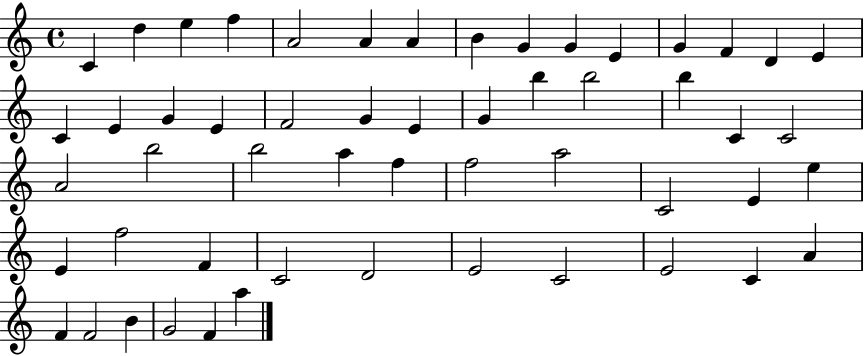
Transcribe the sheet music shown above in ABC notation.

X:1
T:
M:C
L:1/8
K:C
C2 d2 e2 f2 | A4 A2 A2 | B2 G2 G2 E2 | G2 F2 D2 E2 |
C2 E2 G2 E2 | F4 G2 E2 | G2 b2 b4 | b2 C2 C4 |
A4 b4 | b4 a2 f2 | f4 a4 | C4 E2 e2 |
E2 f4 F2 | C4 D4 | E4 C4 | E4 C2 A2 |
F2 F4 B2 | G4 F2 a2 |]